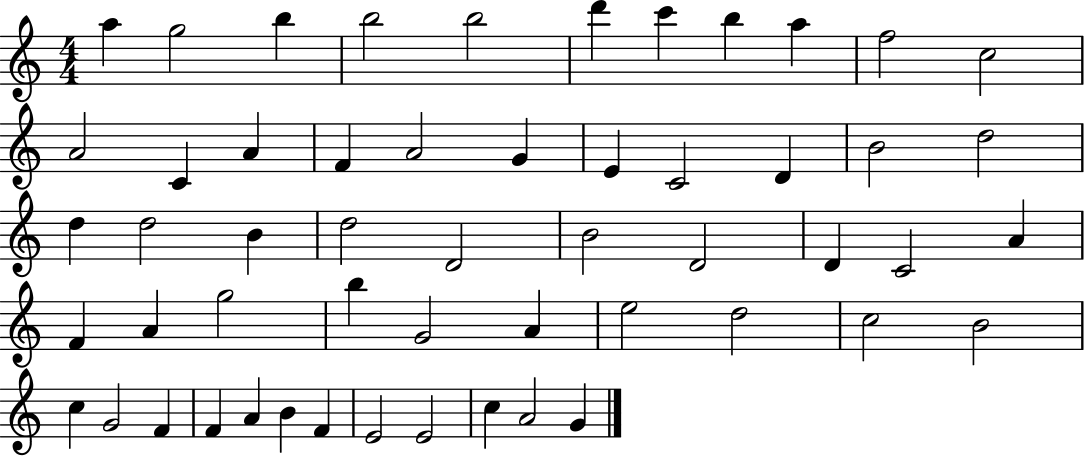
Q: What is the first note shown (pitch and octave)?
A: A5